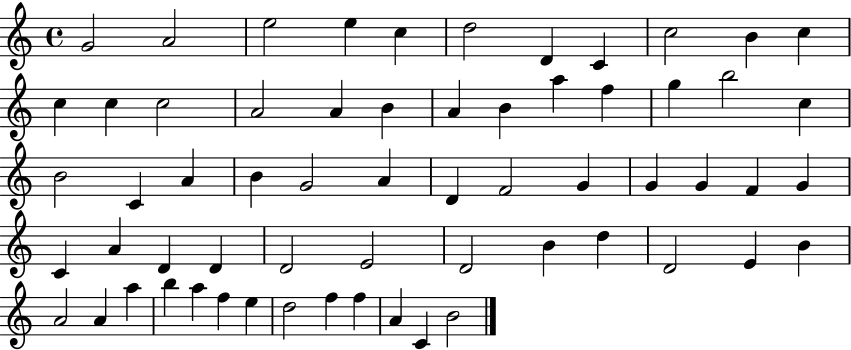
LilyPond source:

{
  \clef treble
  \time 4/4
  \defaultTimeSignature
  \key c \major
  g'2 a'2 | e''2 e''4 c''4 | d''2 d'4 c'4 | c''2 b'4 c''4 | \break c''4 c''4 c''2 | a'2 a'4 b'4 | a'4 b'4 a''4 f''4 | g''4 b''2 c''4 | \break b'2 c'4 a'4 | b'4 g'2 a'4 | d'4 f'2 g'4 | g'4 g'4 f'4 g'4 | \break c'4 a'4 d'4 d'4 | d'2 e'2 | d'2 b'4 d''4 | d'2 e'4 b'4 | \break a'2 a'4 a''4 | b''4 a''4 f''4 e''4 | d''2 f''4 f''4 | a'4 c'4 b'2 | \break \bar "|."
}